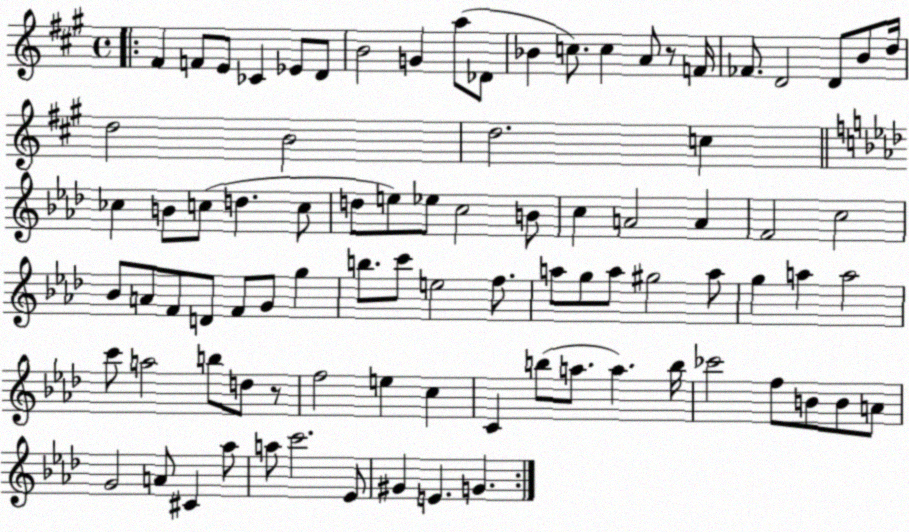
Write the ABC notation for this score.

X:1
T:
M:C
L:1/8
K:A
|: F2 =F E _C2 _E D | B4 =G2 (a _D | _B2 =c3/2) =c2 A z =F/2 | _F3/2 D4 D B d/2 |
d4 B4 | d6 =c2 ||
K:Fm
_c2 =B (=c =d3 =c | =d =e) _e c4 =B | c2 =A4 =A2 | F4 c4 |
B =A F =D F G g2 | =b3/2 c' =e4 f3/2 | =a g =a ^g4 =a | g2 =a2 =a4 |
c' =a4 =b =d z | f4 =e2 c2 | C2 (=b =a3/2 =a3) =b/2 | _c'4 f =B =B =A |
G4 =A ^C2 _a | =a c'6 E | ^G2 =E3 =G3 :|